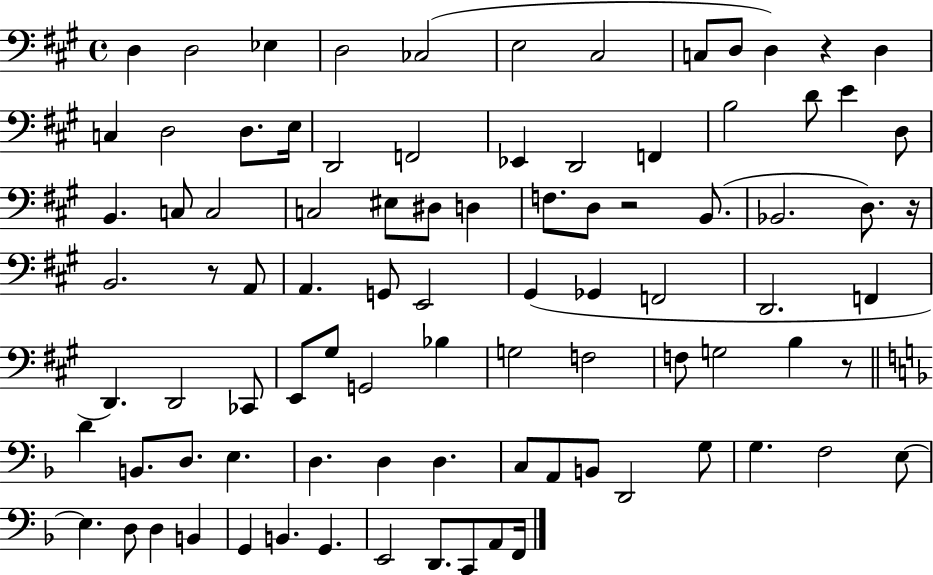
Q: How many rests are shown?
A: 5